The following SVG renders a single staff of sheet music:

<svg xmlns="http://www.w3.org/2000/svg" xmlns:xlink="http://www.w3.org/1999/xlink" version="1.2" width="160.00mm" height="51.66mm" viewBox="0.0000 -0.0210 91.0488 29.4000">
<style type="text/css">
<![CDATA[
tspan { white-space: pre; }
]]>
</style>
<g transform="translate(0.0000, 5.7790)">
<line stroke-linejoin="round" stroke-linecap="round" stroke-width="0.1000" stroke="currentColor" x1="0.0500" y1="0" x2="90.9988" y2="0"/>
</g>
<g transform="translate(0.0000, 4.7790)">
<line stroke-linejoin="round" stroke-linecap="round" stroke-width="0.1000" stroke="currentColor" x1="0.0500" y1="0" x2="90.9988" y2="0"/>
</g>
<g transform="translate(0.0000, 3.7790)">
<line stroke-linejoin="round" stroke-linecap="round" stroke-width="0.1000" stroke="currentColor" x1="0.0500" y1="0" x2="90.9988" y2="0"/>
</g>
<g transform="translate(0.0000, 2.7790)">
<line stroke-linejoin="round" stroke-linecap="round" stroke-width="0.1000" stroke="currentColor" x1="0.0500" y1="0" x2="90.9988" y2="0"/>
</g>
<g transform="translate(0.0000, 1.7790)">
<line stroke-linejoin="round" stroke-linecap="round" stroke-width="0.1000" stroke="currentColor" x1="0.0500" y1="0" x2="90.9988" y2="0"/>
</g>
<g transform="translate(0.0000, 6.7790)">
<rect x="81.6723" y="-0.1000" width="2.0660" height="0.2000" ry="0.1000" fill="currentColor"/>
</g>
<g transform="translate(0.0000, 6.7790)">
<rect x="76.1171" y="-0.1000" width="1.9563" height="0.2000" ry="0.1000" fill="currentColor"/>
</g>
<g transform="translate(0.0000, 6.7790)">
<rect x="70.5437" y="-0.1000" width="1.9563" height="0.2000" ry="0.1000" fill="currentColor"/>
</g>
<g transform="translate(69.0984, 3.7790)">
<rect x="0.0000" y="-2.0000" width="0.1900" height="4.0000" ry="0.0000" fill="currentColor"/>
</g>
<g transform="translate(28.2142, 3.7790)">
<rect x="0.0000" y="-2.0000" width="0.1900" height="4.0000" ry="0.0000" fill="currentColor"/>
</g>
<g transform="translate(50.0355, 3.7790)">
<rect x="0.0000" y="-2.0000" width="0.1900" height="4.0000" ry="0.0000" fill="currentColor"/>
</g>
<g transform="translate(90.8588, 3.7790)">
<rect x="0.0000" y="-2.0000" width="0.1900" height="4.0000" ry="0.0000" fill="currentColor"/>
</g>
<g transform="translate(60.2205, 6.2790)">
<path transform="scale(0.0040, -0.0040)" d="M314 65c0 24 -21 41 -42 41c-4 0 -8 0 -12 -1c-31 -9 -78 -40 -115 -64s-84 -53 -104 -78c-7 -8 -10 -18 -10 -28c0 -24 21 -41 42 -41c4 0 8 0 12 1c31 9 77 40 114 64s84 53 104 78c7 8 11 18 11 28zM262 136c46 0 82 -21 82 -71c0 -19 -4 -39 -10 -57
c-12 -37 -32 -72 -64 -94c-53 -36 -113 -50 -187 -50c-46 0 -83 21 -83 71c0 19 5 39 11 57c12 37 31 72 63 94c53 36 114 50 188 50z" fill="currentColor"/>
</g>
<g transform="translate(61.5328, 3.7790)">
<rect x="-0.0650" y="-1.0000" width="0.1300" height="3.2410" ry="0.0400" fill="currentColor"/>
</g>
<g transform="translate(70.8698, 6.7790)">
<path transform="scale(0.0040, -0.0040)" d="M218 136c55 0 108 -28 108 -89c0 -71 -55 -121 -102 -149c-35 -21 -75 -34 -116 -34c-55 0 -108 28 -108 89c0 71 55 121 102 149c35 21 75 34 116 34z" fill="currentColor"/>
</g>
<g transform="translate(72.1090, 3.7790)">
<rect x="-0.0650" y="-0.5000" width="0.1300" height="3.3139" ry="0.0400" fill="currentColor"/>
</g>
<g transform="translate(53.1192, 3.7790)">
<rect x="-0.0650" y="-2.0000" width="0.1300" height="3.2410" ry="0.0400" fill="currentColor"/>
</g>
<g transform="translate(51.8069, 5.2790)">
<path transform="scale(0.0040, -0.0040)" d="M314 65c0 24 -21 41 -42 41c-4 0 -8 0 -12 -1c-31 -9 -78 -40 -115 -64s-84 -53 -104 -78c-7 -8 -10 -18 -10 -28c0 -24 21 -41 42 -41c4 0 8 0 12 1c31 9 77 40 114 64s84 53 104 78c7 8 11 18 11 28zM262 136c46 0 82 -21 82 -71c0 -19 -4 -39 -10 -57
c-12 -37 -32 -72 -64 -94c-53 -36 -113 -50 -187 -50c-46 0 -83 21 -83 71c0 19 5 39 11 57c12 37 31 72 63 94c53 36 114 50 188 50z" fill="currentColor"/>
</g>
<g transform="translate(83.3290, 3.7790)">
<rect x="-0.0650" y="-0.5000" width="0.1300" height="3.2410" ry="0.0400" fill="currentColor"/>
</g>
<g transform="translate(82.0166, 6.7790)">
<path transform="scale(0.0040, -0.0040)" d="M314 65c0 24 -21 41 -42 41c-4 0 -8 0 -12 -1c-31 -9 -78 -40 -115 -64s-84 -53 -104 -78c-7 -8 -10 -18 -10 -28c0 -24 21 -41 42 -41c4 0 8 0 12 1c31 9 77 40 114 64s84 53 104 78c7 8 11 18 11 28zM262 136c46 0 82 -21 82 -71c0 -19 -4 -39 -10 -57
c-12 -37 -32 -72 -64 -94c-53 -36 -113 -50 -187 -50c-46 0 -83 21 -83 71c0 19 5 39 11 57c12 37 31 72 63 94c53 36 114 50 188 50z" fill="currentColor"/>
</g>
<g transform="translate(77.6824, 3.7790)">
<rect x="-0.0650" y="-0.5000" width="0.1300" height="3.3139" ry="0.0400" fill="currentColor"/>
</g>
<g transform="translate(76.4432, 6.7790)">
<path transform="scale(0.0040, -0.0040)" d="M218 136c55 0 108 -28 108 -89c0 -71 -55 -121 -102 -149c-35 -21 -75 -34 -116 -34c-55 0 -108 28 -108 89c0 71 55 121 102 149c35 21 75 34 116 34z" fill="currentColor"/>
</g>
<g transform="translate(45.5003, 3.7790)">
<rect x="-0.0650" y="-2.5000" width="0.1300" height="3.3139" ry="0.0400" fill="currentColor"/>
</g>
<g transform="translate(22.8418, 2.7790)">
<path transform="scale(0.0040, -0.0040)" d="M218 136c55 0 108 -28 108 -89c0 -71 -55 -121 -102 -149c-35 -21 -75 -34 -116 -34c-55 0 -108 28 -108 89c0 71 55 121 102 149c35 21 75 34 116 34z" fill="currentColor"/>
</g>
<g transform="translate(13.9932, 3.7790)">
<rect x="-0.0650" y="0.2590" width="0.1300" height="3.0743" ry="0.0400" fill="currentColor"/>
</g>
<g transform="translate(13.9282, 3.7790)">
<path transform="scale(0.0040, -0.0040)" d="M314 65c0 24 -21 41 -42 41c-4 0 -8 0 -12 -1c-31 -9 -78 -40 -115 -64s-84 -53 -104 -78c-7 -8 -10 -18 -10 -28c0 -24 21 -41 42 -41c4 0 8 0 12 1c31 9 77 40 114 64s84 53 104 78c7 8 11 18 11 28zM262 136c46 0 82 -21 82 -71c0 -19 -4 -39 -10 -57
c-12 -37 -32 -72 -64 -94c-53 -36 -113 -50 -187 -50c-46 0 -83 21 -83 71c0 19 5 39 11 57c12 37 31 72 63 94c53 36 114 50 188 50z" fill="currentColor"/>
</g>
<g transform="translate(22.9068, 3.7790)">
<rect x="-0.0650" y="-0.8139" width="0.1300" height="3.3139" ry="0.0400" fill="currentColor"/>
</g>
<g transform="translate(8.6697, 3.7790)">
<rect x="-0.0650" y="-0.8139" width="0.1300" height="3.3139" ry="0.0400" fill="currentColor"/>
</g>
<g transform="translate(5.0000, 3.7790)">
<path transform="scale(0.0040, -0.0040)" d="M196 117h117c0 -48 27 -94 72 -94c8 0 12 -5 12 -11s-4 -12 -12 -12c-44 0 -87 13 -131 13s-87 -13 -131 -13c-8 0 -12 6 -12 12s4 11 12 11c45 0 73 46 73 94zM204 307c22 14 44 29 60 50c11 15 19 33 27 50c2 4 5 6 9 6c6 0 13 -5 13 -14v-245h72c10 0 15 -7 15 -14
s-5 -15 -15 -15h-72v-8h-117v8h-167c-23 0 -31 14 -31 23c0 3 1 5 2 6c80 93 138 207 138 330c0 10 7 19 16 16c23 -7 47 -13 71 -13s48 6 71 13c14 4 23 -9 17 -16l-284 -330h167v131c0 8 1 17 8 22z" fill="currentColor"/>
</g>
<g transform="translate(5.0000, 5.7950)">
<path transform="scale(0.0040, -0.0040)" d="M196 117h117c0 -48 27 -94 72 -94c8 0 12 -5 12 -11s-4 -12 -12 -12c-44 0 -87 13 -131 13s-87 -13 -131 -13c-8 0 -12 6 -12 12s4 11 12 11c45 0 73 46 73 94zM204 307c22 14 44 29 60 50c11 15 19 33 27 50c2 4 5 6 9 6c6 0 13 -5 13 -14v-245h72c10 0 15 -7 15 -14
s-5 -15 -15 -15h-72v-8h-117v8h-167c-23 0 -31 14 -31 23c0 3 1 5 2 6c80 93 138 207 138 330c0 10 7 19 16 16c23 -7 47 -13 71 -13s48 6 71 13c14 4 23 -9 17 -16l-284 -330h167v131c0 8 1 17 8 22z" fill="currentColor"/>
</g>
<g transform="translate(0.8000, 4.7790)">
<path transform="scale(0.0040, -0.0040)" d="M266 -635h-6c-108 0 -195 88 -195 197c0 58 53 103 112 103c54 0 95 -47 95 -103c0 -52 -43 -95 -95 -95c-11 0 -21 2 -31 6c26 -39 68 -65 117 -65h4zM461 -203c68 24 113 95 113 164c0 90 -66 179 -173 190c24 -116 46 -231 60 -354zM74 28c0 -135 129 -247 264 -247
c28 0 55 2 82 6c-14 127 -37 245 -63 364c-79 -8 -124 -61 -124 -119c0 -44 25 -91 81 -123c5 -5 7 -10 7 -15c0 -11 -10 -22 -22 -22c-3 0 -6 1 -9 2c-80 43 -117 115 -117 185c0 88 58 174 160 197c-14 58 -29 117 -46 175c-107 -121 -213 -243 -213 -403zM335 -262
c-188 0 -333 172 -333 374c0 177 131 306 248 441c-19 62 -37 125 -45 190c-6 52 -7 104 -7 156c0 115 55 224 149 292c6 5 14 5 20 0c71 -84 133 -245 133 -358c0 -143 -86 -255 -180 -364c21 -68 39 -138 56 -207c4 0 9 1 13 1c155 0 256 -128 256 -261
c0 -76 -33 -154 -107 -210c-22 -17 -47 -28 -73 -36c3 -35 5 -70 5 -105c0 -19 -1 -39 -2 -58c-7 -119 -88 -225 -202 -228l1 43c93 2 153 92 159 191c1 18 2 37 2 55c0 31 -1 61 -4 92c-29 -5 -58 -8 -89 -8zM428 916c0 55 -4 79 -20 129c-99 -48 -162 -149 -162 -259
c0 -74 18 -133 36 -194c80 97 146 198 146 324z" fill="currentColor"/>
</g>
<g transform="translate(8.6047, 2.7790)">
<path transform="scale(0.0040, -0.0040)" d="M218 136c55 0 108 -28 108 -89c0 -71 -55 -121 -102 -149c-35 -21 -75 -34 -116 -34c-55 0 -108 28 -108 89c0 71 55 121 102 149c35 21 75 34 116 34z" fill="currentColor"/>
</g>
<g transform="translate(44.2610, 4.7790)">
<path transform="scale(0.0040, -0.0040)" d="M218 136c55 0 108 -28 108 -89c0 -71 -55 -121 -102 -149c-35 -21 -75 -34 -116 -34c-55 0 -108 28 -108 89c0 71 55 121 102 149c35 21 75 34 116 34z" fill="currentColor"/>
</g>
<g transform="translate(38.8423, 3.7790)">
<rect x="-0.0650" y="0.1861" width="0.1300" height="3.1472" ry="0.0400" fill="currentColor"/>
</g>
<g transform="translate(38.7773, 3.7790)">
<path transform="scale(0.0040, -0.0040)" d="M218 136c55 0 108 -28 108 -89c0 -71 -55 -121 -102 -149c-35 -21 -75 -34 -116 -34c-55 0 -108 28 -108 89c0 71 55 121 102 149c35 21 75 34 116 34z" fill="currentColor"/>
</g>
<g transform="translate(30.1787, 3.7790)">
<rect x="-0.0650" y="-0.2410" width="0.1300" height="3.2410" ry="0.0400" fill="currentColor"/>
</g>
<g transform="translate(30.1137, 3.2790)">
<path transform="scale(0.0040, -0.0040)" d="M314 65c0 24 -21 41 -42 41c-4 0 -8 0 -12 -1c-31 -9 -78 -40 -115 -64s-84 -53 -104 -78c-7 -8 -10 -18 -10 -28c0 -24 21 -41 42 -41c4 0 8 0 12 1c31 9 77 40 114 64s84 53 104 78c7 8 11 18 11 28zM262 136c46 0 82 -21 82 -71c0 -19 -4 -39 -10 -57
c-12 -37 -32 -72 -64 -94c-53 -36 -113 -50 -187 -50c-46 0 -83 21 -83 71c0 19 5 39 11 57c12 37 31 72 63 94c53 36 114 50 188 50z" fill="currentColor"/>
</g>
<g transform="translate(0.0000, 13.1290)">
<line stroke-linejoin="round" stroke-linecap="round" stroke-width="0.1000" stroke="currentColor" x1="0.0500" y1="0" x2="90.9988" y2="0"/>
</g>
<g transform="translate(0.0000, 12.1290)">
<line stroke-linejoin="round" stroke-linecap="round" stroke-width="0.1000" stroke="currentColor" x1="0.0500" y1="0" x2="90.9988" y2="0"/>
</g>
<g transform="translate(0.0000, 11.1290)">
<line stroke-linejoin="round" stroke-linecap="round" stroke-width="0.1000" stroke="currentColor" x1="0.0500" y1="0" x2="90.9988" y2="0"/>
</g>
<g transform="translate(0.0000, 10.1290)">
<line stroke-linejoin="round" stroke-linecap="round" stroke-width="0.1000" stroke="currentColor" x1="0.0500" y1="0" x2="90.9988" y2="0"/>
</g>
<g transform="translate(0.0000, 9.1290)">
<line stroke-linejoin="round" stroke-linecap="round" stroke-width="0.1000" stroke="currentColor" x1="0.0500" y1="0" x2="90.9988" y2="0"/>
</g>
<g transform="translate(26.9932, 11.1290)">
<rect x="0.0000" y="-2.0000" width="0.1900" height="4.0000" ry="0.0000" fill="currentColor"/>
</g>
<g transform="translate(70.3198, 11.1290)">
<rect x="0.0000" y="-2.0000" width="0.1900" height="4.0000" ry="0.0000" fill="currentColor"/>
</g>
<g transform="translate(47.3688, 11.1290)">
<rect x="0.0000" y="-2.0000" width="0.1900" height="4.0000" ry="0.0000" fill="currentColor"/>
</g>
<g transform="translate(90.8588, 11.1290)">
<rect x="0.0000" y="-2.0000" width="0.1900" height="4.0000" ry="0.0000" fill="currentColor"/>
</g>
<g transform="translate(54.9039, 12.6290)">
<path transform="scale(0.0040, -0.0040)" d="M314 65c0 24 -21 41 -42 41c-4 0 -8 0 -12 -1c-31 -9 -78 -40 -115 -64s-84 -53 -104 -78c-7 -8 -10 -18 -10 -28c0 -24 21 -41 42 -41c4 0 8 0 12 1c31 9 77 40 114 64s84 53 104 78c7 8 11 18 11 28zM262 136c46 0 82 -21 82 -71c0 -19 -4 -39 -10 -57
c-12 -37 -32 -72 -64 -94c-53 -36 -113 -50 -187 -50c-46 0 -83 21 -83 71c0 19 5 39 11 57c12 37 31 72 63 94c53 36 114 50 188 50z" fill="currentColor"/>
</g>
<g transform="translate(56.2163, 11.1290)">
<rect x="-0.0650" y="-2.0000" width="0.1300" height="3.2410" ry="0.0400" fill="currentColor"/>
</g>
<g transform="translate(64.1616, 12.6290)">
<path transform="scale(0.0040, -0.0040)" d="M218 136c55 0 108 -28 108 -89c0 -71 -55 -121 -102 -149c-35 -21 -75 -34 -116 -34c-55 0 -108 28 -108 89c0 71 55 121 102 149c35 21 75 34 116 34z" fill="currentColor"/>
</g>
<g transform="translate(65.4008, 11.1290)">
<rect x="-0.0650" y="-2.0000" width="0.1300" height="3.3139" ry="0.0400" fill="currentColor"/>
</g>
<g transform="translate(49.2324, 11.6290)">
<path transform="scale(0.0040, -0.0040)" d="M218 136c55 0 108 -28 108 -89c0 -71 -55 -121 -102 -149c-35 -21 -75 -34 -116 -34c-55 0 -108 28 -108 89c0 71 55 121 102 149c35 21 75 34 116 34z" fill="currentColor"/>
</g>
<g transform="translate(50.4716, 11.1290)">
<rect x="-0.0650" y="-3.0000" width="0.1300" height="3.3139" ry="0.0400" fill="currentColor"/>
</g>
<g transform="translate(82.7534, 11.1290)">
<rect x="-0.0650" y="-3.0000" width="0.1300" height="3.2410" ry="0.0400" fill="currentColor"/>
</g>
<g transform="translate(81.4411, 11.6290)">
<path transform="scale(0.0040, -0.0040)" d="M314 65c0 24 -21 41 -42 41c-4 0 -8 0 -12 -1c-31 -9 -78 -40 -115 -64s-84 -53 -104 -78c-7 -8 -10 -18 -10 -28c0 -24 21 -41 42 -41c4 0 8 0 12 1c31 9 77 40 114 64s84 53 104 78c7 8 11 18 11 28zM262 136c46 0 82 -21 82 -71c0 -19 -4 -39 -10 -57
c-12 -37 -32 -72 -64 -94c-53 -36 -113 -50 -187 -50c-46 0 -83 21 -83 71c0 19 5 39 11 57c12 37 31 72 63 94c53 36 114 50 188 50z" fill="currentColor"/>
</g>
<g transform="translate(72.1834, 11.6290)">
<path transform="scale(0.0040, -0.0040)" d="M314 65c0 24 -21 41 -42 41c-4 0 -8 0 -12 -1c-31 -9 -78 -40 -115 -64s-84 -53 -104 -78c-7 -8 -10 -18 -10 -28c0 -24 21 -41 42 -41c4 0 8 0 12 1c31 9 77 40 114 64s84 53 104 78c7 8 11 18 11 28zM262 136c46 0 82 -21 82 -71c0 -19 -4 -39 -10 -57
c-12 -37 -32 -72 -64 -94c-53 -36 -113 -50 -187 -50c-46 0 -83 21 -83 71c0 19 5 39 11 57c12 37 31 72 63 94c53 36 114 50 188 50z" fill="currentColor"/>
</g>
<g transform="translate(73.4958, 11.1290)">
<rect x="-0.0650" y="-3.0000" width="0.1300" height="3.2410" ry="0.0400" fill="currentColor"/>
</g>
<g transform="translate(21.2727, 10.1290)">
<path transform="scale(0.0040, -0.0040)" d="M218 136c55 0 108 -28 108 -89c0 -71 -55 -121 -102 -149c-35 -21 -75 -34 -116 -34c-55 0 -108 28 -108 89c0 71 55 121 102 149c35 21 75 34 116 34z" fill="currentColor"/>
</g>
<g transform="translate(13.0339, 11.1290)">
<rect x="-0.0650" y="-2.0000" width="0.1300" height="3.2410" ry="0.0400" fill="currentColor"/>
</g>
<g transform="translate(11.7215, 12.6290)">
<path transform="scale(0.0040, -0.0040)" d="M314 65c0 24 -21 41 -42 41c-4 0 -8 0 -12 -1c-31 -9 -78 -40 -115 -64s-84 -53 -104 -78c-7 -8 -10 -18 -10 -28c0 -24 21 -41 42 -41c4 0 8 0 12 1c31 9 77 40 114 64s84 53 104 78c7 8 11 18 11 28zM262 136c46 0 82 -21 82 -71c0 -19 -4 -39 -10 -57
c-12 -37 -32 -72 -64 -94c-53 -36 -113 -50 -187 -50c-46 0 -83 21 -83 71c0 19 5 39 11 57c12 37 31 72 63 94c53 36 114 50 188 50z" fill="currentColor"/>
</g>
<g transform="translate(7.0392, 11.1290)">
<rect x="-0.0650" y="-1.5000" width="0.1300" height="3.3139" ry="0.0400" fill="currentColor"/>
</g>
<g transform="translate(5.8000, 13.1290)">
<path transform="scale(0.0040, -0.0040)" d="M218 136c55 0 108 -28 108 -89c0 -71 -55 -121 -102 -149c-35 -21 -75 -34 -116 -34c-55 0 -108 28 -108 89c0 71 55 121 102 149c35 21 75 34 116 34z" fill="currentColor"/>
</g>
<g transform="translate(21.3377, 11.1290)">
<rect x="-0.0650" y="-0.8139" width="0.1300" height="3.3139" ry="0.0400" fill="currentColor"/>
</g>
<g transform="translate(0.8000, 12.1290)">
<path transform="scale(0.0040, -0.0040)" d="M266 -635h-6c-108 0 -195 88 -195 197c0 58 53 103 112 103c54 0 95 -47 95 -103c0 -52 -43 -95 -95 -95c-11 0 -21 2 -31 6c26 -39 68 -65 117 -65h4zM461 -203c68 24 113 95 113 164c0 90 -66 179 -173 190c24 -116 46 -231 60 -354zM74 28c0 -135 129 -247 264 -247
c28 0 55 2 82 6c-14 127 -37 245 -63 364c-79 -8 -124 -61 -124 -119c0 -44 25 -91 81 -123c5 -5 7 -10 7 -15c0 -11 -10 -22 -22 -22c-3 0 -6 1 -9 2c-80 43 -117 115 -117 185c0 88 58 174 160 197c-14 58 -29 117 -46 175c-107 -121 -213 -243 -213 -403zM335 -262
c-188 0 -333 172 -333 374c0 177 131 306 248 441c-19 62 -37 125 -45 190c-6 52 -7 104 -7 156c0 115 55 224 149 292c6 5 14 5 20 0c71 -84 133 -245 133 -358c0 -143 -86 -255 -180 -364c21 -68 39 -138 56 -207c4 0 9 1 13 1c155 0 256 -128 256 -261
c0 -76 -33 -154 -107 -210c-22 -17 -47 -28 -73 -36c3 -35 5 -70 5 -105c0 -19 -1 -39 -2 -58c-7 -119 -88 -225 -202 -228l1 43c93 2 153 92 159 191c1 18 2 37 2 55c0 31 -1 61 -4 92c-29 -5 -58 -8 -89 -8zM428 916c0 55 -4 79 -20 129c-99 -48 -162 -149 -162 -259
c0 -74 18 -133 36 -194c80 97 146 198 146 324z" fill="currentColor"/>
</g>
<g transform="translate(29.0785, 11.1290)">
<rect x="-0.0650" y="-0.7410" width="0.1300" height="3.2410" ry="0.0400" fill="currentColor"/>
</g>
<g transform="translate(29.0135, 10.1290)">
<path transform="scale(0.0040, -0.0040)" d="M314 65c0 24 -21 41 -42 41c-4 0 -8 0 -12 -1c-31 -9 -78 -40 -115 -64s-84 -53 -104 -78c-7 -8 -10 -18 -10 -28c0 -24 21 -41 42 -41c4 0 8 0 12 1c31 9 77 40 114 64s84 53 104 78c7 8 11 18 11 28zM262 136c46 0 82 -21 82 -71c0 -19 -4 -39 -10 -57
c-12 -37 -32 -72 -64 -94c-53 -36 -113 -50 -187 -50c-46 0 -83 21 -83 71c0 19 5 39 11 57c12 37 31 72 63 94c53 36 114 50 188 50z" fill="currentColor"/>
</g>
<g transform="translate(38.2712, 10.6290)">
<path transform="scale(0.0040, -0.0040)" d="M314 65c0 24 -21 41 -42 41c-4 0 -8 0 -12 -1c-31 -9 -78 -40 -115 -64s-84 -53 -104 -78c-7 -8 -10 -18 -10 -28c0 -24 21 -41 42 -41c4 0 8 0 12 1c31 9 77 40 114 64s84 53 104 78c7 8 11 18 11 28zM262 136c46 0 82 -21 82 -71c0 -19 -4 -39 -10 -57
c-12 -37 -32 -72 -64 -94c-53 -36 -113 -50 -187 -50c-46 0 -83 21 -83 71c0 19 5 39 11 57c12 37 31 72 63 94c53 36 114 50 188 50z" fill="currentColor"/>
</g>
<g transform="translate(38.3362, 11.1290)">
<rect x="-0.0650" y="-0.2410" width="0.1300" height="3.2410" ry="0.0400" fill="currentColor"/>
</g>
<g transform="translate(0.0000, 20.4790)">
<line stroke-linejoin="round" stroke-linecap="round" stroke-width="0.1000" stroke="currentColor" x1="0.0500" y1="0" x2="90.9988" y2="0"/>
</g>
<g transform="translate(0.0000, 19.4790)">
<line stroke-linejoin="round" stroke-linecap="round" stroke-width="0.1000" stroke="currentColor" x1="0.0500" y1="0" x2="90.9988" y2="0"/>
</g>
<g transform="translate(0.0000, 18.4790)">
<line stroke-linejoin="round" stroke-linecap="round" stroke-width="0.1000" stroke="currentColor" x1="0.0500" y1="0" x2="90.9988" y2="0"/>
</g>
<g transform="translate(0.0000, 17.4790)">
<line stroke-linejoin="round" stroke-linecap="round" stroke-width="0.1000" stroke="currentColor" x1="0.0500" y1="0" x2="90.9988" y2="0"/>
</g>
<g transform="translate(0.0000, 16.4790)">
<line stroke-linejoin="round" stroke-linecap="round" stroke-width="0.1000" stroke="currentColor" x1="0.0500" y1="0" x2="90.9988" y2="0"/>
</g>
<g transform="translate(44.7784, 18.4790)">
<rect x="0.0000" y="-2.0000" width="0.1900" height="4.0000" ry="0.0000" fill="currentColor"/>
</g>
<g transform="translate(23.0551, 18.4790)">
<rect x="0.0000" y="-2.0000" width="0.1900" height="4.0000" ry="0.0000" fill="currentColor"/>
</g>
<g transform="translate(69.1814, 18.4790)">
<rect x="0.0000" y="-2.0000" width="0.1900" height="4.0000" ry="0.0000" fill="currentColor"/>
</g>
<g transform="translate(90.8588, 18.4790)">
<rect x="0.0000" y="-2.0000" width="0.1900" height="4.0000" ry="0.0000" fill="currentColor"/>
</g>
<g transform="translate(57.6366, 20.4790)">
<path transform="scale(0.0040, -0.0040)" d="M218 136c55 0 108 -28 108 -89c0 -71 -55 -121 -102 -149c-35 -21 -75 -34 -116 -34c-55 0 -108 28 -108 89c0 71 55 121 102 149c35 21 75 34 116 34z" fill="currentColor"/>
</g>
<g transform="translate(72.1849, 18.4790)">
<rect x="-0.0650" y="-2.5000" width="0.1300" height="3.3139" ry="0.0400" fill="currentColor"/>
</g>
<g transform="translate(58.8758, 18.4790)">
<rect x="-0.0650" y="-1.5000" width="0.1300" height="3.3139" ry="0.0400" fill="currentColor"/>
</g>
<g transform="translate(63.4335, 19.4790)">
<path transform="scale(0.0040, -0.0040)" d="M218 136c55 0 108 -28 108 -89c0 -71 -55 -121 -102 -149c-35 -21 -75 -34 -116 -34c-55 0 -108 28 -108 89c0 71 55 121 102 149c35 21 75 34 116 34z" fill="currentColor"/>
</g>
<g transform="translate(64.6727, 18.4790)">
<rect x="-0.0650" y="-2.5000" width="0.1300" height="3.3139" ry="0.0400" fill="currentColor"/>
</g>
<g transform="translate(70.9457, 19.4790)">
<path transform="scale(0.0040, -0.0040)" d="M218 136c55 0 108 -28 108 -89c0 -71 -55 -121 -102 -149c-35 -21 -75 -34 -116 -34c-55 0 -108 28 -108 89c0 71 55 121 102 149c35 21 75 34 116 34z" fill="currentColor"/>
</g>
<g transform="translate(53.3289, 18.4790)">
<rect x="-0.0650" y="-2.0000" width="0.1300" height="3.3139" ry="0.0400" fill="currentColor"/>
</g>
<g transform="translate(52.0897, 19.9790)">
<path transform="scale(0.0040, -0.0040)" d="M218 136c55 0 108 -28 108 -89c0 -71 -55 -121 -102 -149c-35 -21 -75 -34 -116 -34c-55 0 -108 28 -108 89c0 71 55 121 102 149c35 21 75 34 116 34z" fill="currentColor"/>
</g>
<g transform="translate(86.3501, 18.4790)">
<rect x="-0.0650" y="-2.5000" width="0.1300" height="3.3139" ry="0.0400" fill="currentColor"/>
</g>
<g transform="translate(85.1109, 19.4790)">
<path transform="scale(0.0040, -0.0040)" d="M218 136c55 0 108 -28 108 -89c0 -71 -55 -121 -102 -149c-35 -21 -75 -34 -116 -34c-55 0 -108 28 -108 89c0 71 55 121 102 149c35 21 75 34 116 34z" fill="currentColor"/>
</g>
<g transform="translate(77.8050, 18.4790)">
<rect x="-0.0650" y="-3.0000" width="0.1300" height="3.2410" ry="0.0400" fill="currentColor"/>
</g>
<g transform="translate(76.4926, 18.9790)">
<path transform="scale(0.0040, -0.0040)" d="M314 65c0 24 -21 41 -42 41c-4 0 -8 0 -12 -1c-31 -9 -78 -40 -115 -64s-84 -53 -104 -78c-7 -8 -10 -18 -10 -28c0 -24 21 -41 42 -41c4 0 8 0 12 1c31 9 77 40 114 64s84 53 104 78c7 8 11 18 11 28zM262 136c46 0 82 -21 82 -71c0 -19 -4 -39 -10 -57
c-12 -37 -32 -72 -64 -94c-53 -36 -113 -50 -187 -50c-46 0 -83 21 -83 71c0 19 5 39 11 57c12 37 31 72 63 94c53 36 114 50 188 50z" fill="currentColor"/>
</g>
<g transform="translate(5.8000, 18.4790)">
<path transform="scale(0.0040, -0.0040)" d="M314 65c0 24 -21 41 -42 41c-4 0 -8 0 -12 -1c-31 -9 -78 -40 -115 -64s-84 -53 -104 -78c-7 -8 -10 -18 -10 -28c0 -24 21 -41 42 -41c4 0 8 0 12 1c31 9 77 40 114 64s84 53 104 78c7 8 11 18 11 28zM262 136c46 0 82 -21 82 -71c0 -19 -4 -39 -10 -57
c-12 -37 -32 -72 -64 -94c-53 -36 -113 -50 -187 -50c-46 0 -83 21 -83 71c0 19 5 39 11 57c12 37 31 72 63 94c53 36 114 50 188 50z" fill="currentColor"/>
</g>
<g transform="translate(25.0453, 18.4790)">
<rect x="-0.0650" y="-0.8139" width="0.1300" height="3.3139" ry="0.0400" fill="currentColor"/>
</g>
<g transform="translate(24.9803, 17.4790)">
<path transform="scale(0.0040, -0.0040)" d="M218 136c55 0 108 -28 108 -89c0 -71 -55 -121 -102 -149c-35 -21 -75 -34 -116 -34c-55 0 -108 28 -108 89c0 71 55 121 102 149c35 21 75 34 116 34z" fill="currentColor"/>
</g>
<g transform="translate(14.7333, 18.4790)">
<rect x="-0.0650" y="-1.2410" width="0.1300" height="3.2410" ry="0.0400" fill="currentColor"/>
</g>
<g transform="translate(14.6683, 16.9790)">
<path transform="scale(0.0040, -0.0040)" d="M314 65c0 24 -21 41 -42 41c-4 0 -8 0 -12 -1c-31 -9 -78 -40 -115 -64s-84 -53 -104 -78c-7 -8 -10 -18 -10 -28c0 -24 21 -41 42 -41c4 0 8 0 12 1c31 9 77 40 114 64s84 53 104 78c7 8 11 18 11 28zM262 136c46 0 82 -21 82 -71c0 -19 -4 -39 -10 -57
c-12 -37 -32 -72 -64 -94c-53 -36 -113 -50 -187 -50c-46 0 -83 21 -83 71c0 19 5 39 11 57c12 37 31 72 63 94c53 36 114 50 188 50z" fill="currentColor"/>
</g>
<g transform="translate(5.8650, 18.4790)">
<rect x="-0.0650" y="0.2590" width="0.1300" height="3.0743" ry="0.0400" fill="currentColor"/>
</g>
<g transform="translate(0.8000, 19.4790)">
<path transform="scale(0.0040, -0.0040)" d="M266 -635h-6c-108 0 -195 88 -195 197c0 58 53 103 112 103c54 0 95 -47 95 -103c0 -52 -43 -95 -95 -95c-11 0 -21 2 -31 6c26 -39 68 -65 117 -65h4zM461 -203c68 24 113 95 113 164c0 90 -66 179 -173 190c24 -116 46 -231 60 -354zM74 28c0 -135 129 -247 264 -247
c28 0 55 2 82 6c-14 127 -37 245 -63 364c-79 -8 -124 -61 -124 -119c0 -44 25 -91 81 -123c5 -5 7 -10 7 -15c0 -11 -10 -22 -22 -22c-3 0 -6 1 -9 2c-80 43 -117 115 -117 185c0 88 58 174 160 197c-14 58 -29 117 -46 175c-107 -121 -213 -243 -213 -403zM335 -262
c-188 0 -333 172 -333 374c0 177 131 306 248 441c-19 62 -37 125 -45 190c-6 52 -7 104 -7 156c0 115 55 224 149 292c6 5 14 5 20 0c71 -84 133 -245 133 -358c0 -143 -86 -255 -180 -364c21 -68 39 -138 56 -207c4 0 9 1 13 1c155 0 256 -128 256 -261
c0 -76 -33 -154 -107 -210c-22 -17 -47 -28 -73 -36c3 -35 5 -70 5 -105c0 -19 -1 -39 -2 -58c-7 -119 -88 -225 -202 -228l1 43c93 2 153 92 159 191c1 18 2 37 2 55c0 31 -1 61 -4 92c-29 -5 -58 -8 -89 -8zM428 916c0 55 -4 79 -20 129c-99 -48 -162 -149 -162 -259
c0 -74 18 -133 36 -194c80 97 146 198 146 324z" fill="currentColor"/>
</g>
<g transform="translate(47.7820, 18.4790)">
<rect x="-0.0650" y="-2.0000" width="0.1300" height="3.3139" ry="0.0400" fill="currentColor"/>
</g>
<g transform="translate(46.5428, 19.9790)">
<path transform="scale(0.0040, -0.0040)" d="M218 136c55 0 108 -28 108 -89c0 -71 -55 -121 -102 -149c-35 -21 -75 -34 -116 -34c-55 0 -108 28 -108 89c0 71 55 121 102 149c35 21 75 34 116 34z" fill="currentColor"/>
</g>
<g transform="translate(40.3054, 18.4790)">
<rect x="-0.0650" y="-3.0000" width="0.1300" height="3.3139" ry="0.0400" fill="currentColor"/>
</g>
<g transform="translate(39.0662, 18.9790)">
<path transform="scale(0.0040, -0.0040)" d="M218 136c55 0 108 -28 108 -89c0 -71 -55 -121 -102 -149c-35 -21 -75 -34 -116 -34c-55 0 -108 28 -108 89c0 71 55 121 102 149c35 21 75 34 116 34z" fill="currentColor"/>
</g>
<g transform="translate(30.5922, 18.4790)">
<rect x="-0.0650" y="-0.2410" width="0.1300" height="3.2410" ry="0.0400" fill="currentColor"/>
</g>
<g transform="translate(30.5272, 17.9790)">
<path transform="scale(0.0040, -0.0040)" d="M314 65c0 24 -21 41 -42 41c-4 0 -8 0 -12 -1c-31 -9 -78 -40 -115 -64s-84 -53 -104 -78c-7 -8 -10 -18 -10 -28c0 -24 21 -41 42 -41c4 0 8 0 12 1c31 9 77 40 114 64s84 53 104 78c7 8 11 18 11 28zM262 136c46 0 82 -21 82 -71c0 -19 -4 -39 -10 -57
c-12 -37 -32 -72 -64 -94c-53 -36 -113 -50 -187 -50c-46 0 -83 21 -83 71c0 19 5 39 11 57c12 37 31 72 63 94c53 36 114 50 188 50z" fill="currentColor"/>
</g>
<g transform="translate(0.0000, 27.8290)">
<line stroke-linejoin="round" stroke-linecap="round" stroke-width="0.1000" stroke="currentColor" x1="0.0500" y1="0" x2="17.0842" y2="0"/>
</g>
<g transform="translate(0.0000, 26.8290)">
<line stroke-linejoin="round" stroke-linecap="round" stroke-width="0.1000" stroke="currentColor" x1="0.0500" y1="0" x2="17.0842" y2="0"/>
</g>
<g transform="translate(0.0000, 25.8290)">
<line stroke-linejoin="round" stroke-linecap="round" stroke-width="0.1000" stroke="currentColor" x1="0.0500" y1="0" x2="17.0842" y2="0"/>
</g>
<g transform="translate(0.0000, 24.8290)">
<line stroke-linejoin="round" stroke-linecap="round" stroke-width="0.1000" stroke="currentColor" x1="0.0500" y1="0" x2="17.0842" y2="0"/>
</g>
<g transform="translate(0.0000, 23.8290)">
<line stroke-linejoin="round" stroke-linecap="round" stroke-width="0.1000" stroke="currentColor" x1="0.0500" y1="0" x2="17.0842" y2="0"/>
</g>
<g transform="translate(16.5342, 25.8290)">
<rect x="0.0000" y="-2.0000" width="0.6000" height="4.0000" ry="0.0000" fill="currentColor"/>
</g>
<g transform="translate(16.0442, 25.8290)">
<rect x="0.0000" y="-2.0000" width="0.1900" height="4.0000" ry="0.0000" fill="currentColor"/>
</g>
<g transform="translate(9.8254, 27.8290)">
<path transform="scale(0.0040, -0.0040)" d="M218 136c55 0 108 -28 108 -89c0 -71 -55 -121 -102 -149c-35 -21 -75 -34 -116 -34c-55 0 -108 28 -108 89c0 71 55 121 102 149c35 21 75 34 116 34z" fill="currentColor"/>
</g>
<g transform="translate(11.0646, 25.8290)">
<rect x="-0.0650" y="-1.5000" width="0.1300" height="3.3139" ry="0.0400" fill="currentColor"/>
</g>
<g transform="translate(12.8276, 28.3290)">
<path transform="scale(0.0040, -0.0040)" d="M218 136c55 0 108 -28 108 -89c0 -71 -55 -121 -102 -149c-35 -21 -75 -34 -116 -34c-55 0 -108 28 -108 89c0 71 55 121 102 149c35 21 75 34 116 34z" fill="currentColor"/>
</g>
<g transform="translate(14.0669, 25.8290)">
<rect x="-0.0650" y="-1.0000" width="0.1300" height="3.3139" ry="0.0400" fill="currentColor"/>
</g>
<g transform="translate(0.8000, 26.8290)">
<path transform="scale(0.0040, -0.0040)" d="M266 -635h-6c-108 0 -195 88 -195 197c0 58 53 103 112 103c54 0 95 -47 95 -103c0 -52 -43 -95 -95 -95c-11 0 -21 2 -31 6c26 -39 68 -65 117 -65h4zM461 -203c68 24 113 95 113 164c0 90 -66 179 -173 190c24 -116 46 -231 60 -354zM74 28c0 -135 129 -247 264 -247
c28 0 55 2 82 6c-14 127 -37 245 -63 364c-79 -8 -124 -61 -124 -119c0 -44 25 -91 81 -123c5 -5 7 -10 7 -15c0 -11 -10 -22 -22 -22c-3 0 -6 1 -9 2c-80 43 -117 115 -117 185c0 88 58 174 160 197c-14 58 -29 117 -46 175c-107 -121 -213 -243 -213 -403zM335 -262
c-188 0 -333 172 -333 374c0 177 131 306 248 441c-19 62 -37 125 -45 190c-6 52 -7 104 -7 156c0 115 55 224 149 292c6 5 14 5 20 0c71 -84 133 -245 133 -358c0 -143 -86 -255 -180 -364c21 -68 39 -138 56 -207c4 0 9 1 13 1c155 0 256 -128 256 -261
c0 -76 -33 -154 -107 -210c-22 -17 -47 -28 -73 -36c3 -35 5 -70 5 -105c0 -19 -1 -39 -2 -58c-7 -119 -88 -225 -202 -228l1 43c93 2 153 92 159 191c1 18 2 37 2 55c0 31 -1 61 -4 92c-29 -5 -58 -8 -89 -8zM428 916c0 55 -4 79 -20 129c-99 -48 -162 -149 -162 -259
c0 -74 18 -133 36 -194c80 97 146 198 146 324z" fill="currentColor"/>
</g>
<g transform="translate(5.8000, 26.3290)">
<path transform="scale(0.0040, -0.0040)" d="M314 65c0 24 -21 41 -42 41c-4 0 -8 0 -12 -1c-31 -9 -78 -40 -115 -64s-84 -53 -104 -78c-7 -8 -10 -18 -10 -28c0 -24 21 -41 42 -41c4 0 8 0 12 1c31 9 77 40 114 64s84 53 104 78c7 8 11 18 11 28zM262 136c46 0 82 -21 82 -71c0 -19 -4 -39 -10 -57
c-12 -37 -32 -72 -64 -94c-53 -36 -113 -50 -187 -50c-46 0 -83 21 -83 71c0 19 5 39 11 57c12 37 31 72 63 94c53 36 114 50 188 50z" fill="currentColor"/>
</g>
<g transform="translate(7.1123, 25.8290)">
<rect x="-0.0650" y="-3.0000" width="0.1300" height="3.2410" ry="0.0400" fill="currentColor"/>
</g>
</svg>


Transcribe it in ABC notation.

X:1
T:
M:4/4
L:1/8
K:C
d2 B4 d2 | c4 B2 G2 | F4 D4 | C2 C2 C4 |
E2 F4 d2 | d4 c4 | A2 F4 F2 | A4 A4 |
B4 e4 | d2 c4 A2 | F2 F2 E2 G2 | G2 A4 G2 |
A4 E2 D2 |]